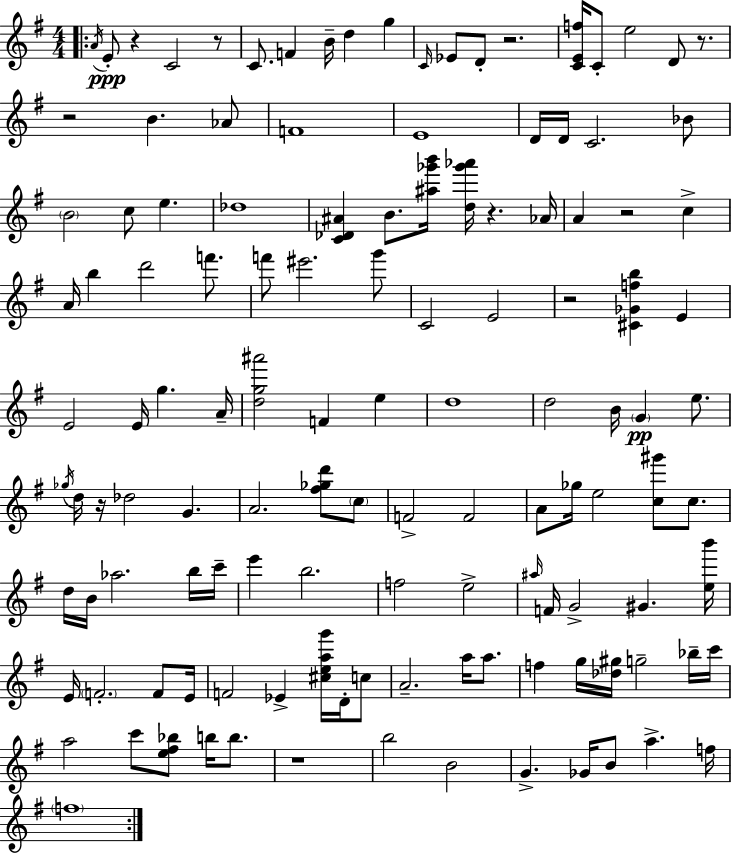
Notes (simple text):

{A4/s} E4/e R/q C4/h R/e C4/e. F4/q B4/s D5/q G5/q {C4/s} Eb4/e D4/e R/h. [C4,E4,F5]/s C4/e E5/h D4/e R/e. R/h B4/q. Ab4/e F4/w E4/w D4/s D4/s C4/h. Bb4/e B4/h C5/e E5/q. Db5/w [C4,Db4,A#4]/q B4/e. [A#5,Gb6,B6]/s [D5,Gb6,Ab6]/s R/q. Ab4/s A4/q R/h C5/q A4/s B5/q D6/h F6/e. F6/e E#6/h. G6/e C4/h E4/h R/h [C#4,Gb4,F5,B5]/q E4/q E4/h E4/s G5/q. A4/s [D5,G5,A#6]/h F4/q E5/q D5/w D5/h B4/s G4/q E5/e. {Gb5/s} D5/s R/s Db5/h G4/q. A4/h. [F#5,Gb5,D6]/e C5/e F4/h F4/h A4/e Gb5/s E5/h [C5,G#6]/e C5/e. D5/s B4/s Ab5/h. B5/s C6/s E6/q B5/h. F5/h E5/h {A#5/s} F4/s G4/h G#4/q. [E5,B6]/s E4/s F4/h. F4/e E4/s F4/h Eb4/q [C#5,E5,A5,G6]/s D4/s C5/e A4/h. A5/s A5/e. F5/q G5/s [Db5,G#5]/s G5/h Bb5/s C6/s A5/h C6/e [E5,F#5,Bb5]/e B5/s B5/e. R/w B5/h B4/h G4/q. Gb4/s B4/e A5/q. F5/s F5/w